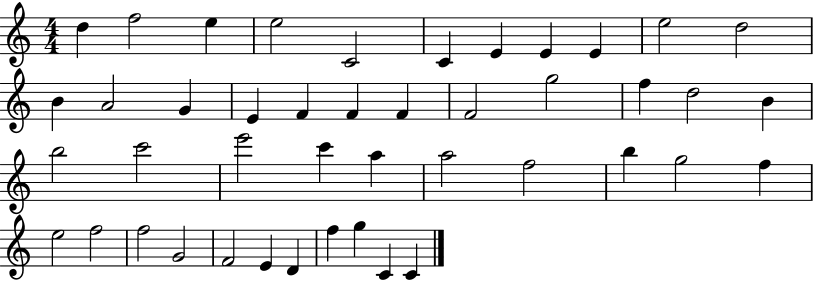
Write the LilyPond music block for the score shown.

{
  \clef treble
  \numericTimeSignature
  \time 4/4
  \key c \major
  d''4 f''2 e''4 | e''2 c'2 | c'4 e'4 e'4 e'4 | e''2 d''2 | \break b'4 a'2 g'4 | e'4 f'4 f'4 f'4 | f'2 g''2 | f''4 d''2 b'4 | \break b''2 c'''2 | e'''2 c'''4 a''4 | a''2 f''2 | b''4 g''2 f''4 | \break e''2 f''2 | f''2 g'2 | f'2 e'4 d'4 | f''4 g''4 c'4 c'4 | \break \bar "|."
}